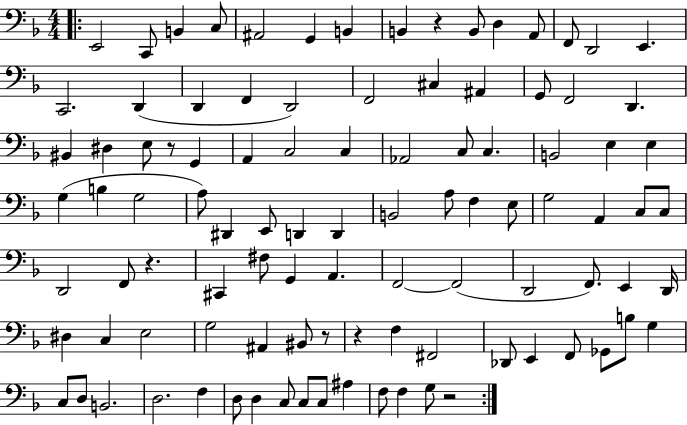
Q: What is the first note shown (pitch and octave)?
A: E2